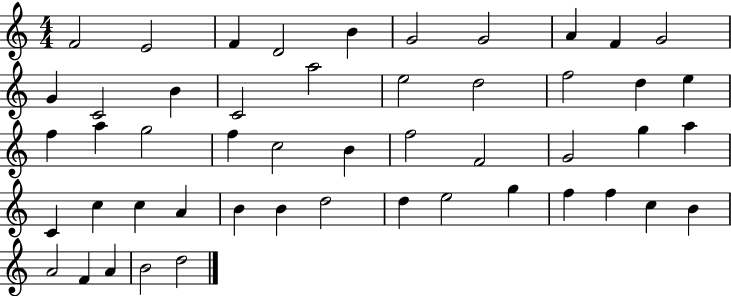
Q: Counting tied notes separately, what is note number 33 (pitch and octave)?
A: C5